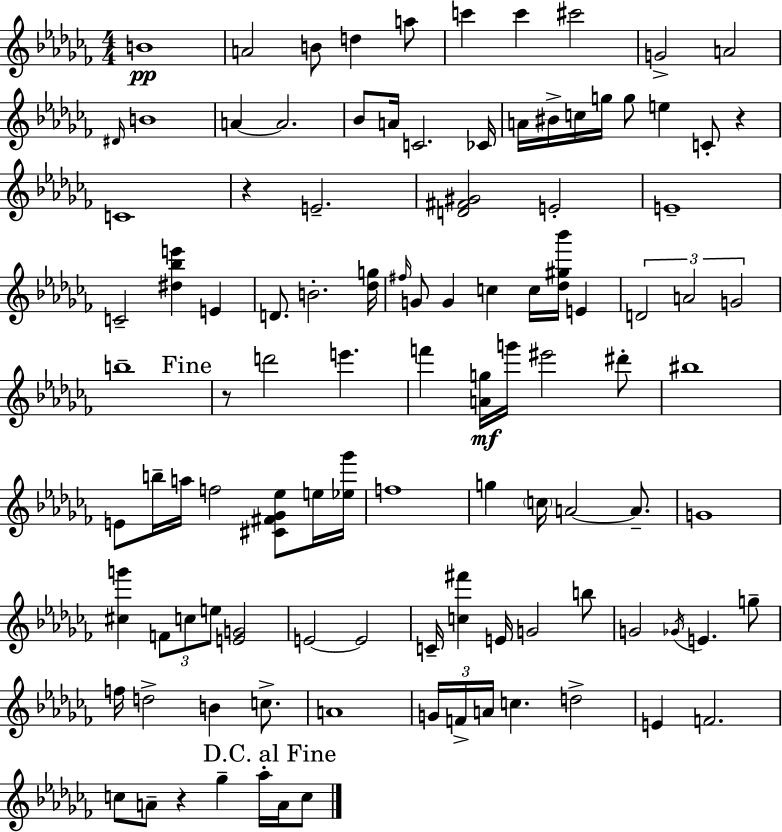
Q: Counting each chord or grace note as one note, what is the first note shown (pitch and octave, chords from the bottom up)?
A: B4